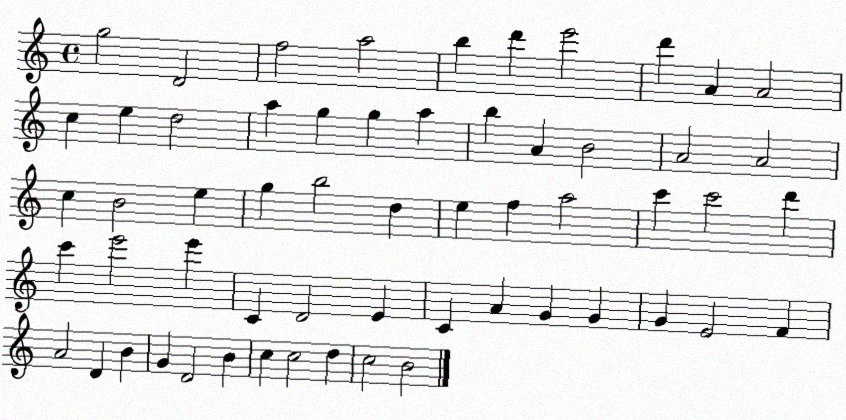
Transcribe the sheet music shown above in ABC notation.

X:1
T:
M:C
L:1/8
K:C
g4 D4 | f4 a4 | b2 d'2 e'4 | d'2 A2 A4 |
c2 e2 d4 | a2 g2 g2 a2 | b2 A2 B4 | A4 A4 |
c2 B4 e2 | g2 b4 d2 | e2 f2 a4 | c'2 c'4 d'2 |
c'2 e'4 e'2 | C2 D4 E2 | C2 A2 G2 G2 | G2 E4 F2 |
A4 D2 B2 | G2 D4 B2 | c2 c4 d2 | c4 B4 |]